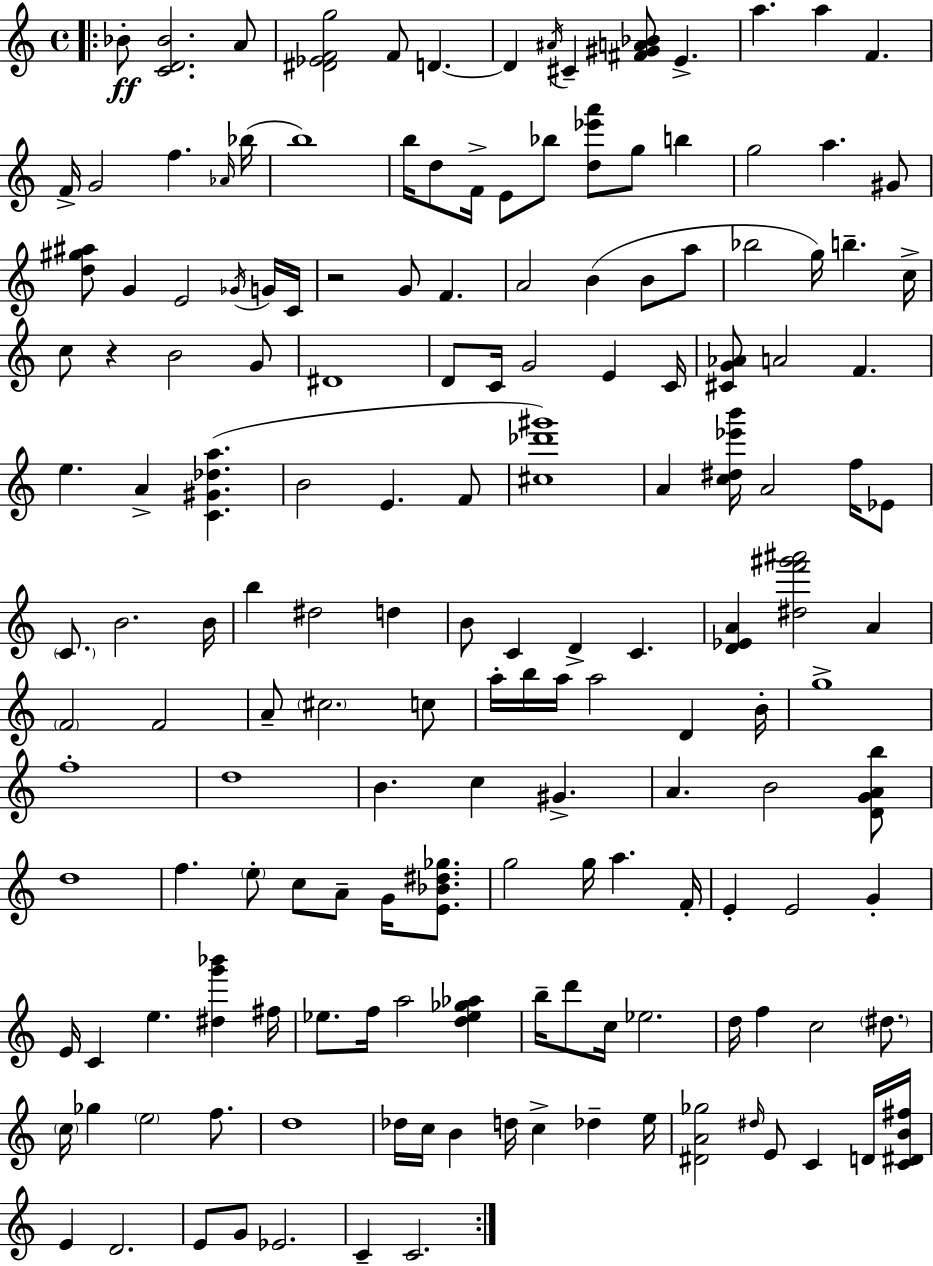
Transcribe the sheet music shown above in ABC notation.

X:1
T:
M:C
L:1/8
K:Am
|: !ff!._B [CD_B]6 A | [^D_EFg]4 F =D3- | D2 {/^A/2} !tenuto!^C2 [^F^G=A_B] !accent!E3 | a3 a2 F3 |
!accent!F/2 G4 f3 {_A/2} (_b/2 | b8) | b/2 d !accent!F/2 E _b [d_e'a'] g =b2 | g4 a3 ^G |
[d^g^a] =G2 E4 {/_G/2} =G/2 C/2 | z4 G F3 | A4 (B2 B a | _b4 g/2) !tenuto!=b3 !accent!c/2 |
c z2 B4 G | ^D8 | D C/2 G4 E2 C/2 | [^CG_A] =A4 F3 |
e3 !accent!A2 ([C^G_da]3 | B4 E3 F | [^c_d'^g']8) | A2 [c^d_e'b']/2 A4 f/2 _E |
C3/2 B6 B/2 | b2 ^d4 =d2 | B C2 !accent!D2 C3 | [D_EA]2 [^df'^g'^a']4 =A2 |
F4 F4 | !tenuto!A ^c6 =c | .a/2 b/2 a/2 a4 D2 .B/2 | !accent!g8 |
.f8 | d8 | B3 c2 !accent!^G3 | A3 B4 [DGAb] |
d8 | f3 .e c !tenuto!A G/2 [E_B^d_g]3/2 | g4 g/2 a3 .F/2 | .E2 E4 .G2 |
E/2 C2 e3 [^dg'_b']2 ^f/2 | _e3/2 f/2 a4 [d_e_g_a]2 | !tenuto!b/2 d' c/2 _e6 | d/2 f2 c4 ^d3/2 |
c/2 _g2 e4 f3/2 | d8 | _d/2 c/2 B2 =d/2 !accent!c2 !tenuto!_d2 e/2 | [^DA_g]4 {^d/2} E C2 =D/2 [C^DB^f]/2 |
E2 D6 | E G _E6 | !tenuto!C2 C6 :|